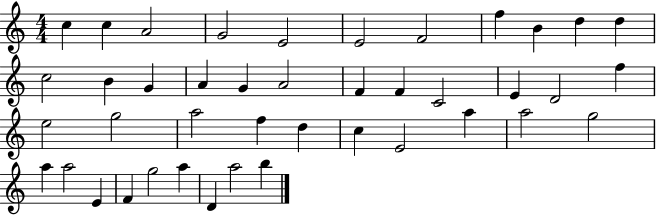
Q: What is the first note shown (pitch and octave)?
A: C5